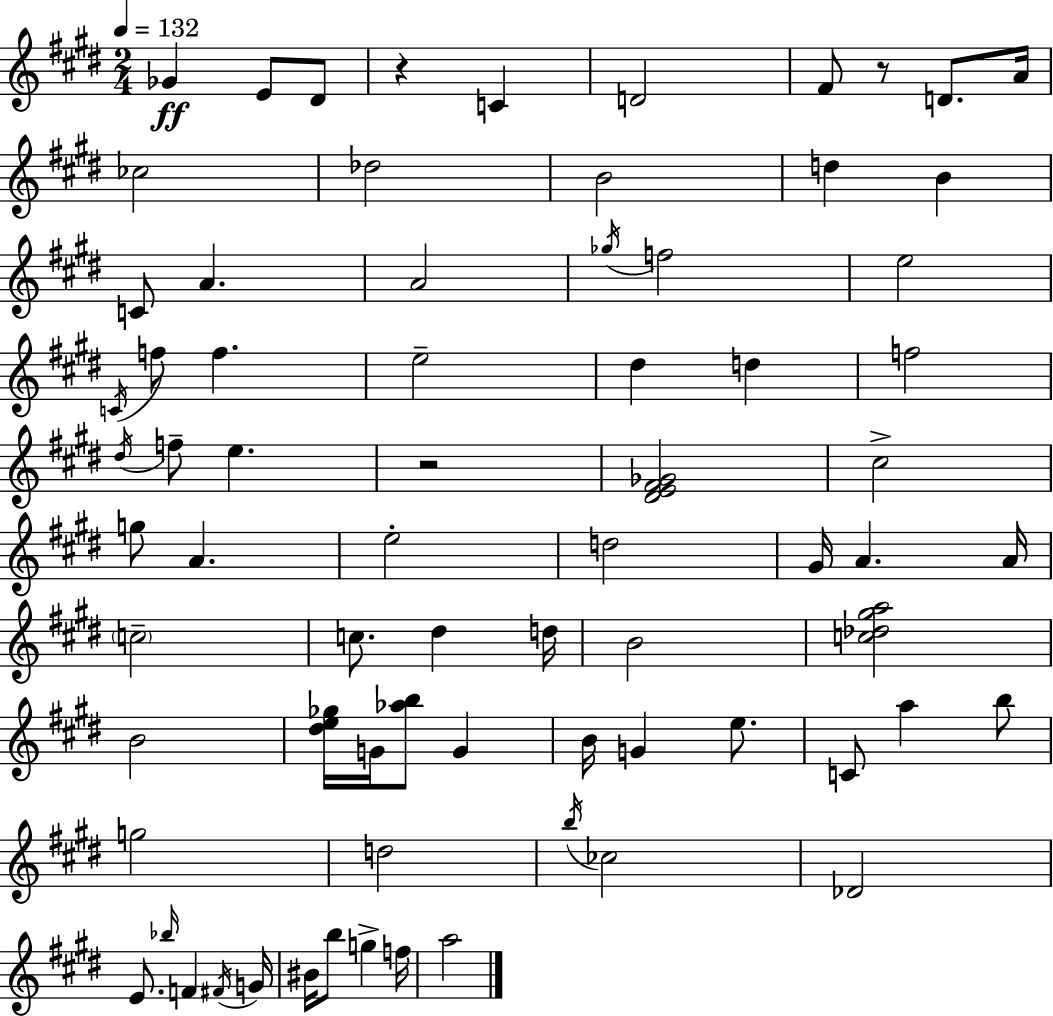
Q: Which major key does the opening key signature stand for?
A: E major